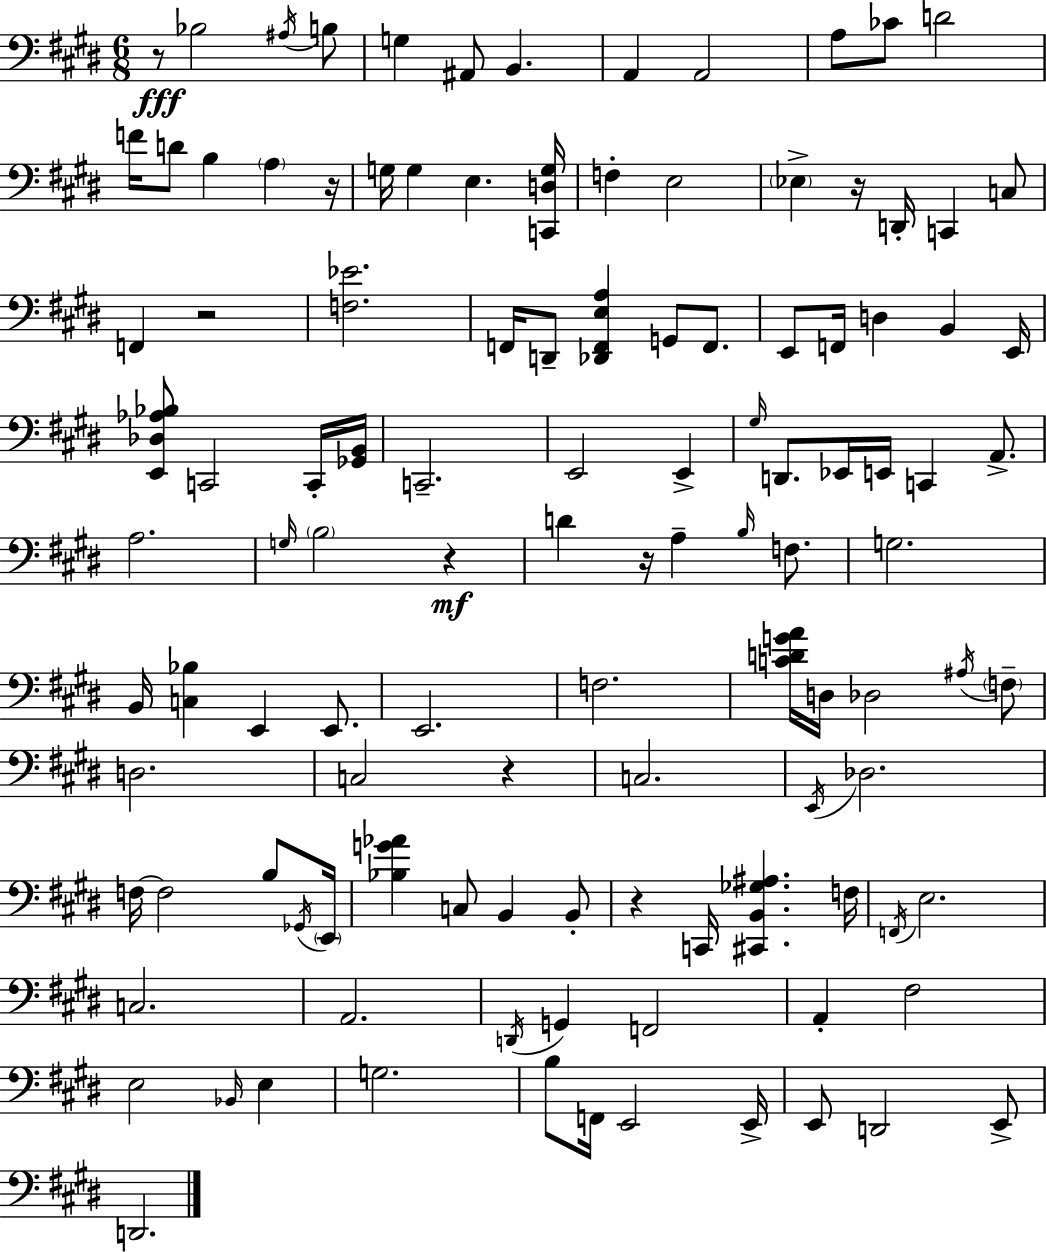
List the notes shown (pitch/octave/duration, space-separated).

R/e Bb3/h {A#3/s} B3/e G3/q A#2/e B2/q. A2/q A2/h A3/e Cb4/e D4/h F4/s D4/e B3/q A3/q R/s G3/s G3/q E3/q. [C2,D3,G3]/s F3/q E3/h Eb3/q R/s D2/s C2/q C3/e F2/q R/h [F3,Eb4]/h. F2/s D2/e [Db2,F2,E3,A3]/q G2/e F2/e. E2/e F2/s D3/q B2/q E2/s [E2,Db3,Ab3,Bb3]/e C2/h C2/s [Gb2,B2]/s C2/h. E2/h E2/q {G#3/s} D2/e. Eb2/s E2/s C2/q A2/e. A3/h. {G3/s} B3/h R/q D4/q R/s A3/q {B3/s} F3/e. G3/h. B2/s [C3,Bb3]/q E2/q E2/e. E2/h. F3/h. [C4,D4,G4,A4]/s D3/s Db3/h {A#3/s} F3/e D3/h. C3/h R/q C3/h. {E2/s} Db3/h. F3/s F3/h B3/e {Gb2/s} E2/s [Bb3,G4,Ab4]/q C3/e B2/q B2/e R/q C2/s [C#2,B2,Gb3,A#3]/q. F3/s {F2/s} E3/h. C3/h. A2/h. {D2/s} G2/q F2/h A2/q F#3/h E3/h {Bb2/s} E3/q G3/h. B3/e F2/s E2/h E2/s E2/e D2/h E2/e D2/h.